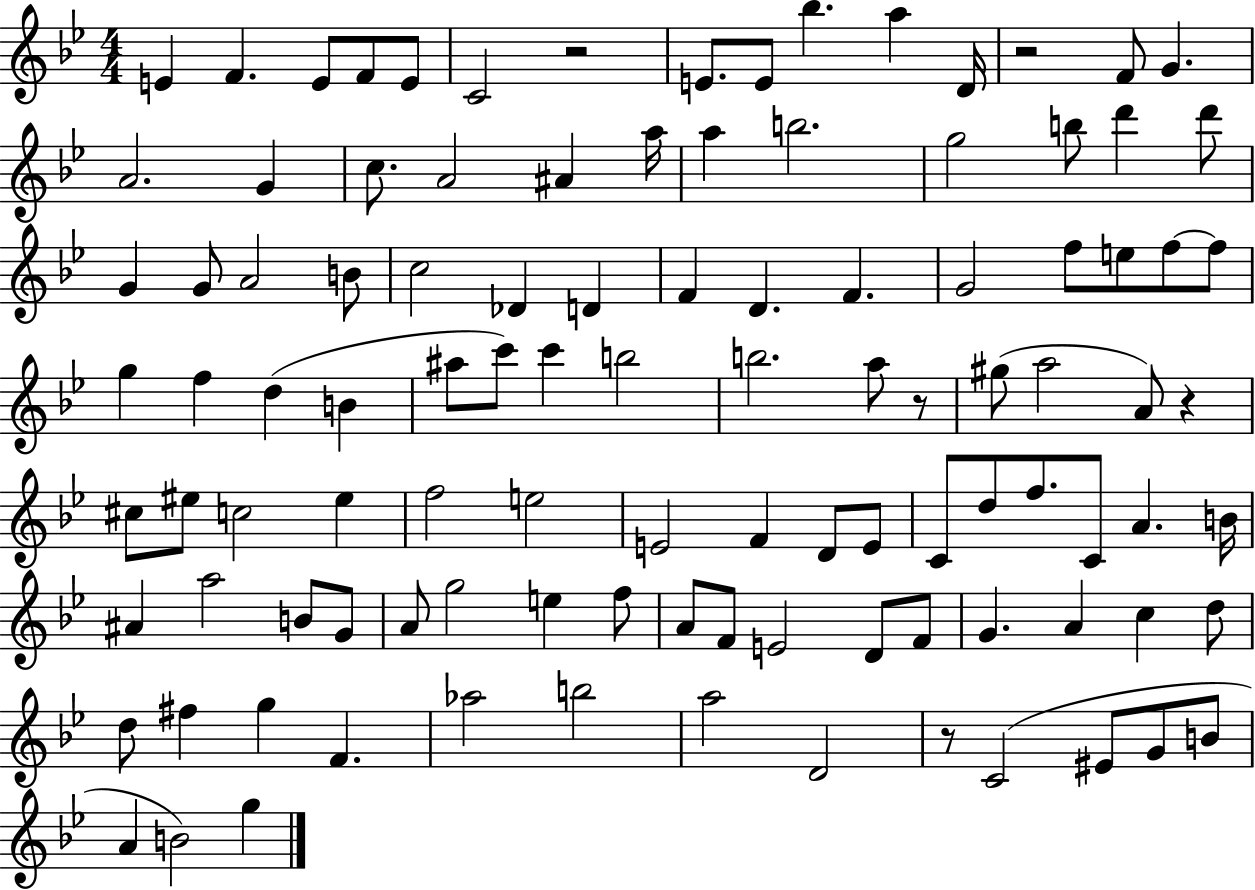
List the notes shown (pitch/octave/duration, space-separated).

E4/q F4/q. E4/e F4/e E4/e C4/h R/h E4/e. E4/e Bb5/q. A5/q D4/s R/h F4/e G4/q. A4/h. G4/q C5/e. A4/h A#4/q A5/s A5/q B5/h. G5/h B5/e D6/q D6/e G4/q G4/e A4/h B4/e C5/h Db4/q D4/q F4/q D4/q. F4/q. G4/h F5/e E5/e F5/e F5/e G5/q F5/q D5/q B4/q A#5/e C6/e C6/q B5/h B5/h. A5/e R/e G#5/e A5/h A4/e R/q C#5/e E#5/e C5/h E#5/q F5/h E5/h E4/h F4/q D4/e E4/e C4/e D5/e F5/e. C4/e A4/q. B4/s A#4/q A5/h B4/e G4/e A4/e G5/h E5/q F5/e A4/e F4/e E4/h D4/e F4/e G4/q. A4/q C5/q D5/e D5/e F#5/q G5/q F4/q. Ab5/h B5/h A5/h D4/h R/e C4/h E#4/e G4/e B4/e A4/q B4/h G5/q